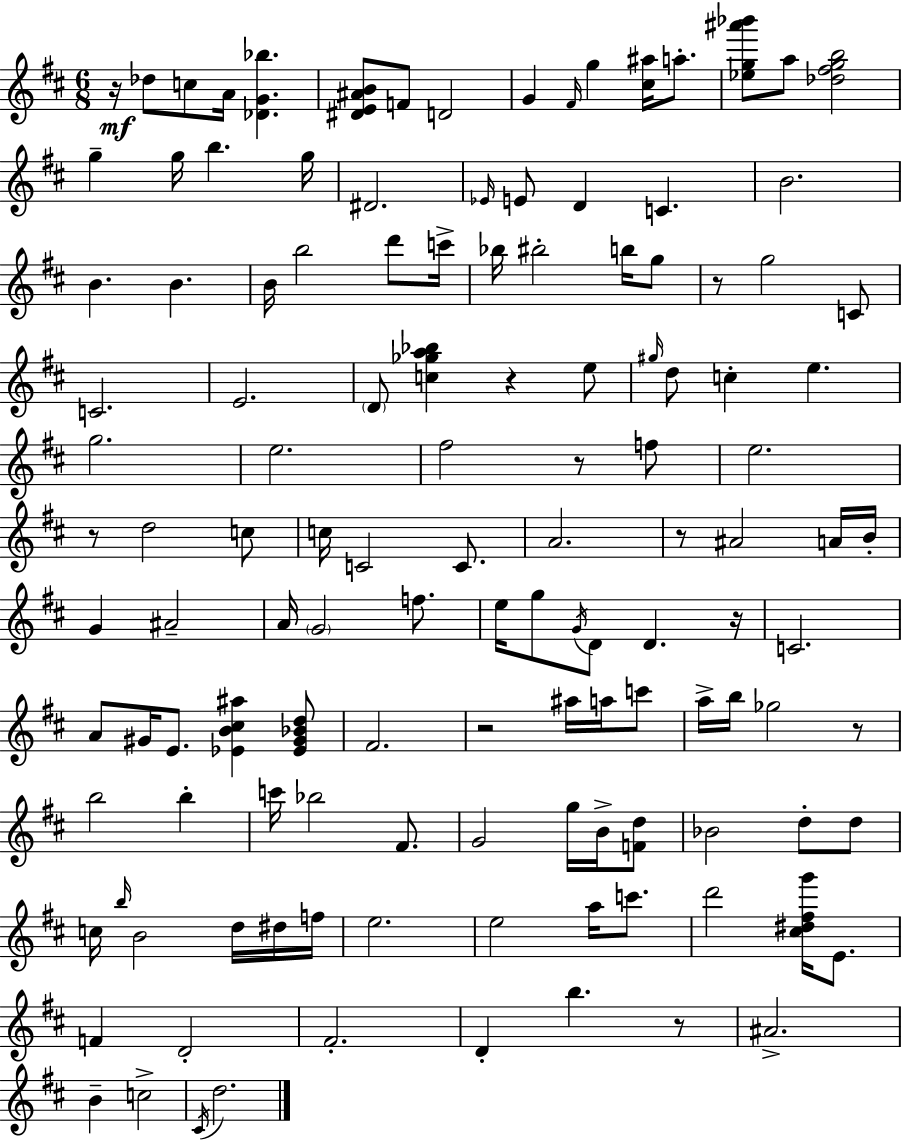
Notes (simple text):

R/s Db5/e C5/e A4/s [Db4,G4,Bb5]/q. [D#4,E4,A#4,B4]/e F4/e D4/h G4/q {F#4/s} G5/q [C#5,A#5]/s A5/e. [Eb5,G5,A#6,Bb6]/e A5/e [Db5,F#5,G5,B5]/h G5/q G5/s B5/q. G5/s D#4/h. {Eb4/s} E4/e D4/q C4/q. B4/h. B4/q. B4/q. B4/s B5/h D6/e C6/s Bb5/s B#5/h B5/s G5/e R/e G5/h C4/e C4/h. E4/h. D4/e [C5,Gb5,A5,Bb5]/q R/q E5/e {G#5/s} D5/e C5/q E5/q. G5/h. E5/h. F#5/h R/e F5/e E5/h. R/e D5/h C5/e C5/s C4/h C4/e. A4/h. R/e A#4/h A4/s B4/s G4/q A#4/h A4/s G4/h F5/e. E5/s G5/e {G4/s} D4/e D4/q. R/s C4/h. A4/e G#4/s E4/e. [Eb4,B4,C#5,A#5]/q [Eb4,G#4,Bb4,D5]/e F#4/h. R/h A#5/s A5/s C6/e A5/s B5/s Gb5/h R/e B5/h B5/q C6/s Bb5/h F#4/e. G4/h G5/s B4/s [F4,D5]/e Bb4/h D5/e D5/e C5/s {B5/s} B4/h D5/s D#5/s F5/s E5/h. E5/h A5/s C6/e. D6/h [C#5,D#5,F#5,G6]/s E4/e. F4/q D4/h F#4/h. D4/q B5/q. R/e A#4/h. B4/q C5/h {C#4/s} D5/h.